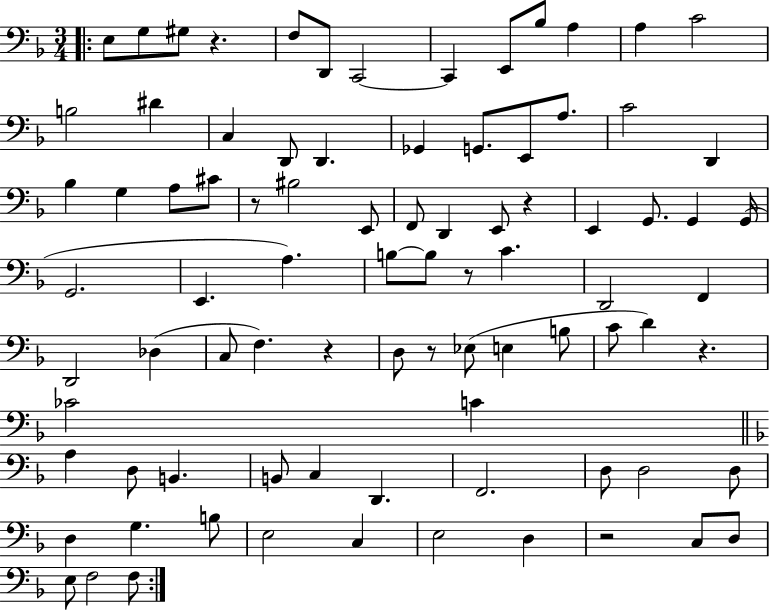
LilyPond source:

{
  \clef bass
  \numericTimeSignature
  \time 3/4
  \key f \major
  \repeat volta 2 { \bar ".|:" e8 g8 gis8 r4. | f8 d,8 c,2~ | c,4 e,8 bes8 a4 | a4 c'2 | \break b2 dis'4 | c4 d,8 d,4. | ges,4 g,8. e,8 a8. | c'2 d,4 | \break bes4 g4 a8 cis'8 | r8 bis2 e,8 | f,8 d,4 e,8 r4 | e,4 g,8. g,4 g,16( | \break g,2. | e,4. a4.) | b8~ b8 r8 c'4. | d,2 f,4 | \break d,2 des4( | c8 f4.) r4 | d8 r8 ees8( e4 b8 | c'8 d'4) r4. | \break ces'2 c'4 | \bar "||" \break \key f \major a4 d8 b,4. | b,8 c4 d,4. | f,2. | d8 d2 d8 | \break d4 g4. b8 | e2 c4 | e2 d4 | r2 c8 d8 | \break e8 f2 f8 | }
}